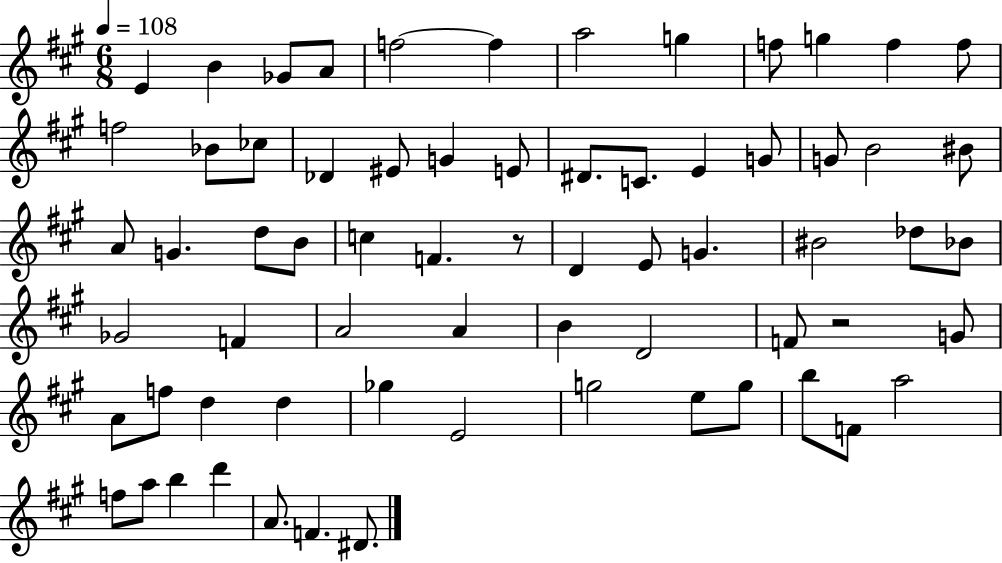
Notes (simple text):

E4/q B4/q Gb4/e A4/e F5/h F5/q A5/h G5/q F5/e G5/q F5/q F5/e F5/h Bb4/e Cb5/e Db4/q E#4/e G4/q E4/e D#4/e. C4/e. E4/q G4/e G4/e B4/h B#4/e A4/e G4/q. D5/e B4/e C5/q F4/q. R/e D4/q E4/e G4/q. B#4/h Db5/e Bb4/e Gb4/h F4/q A4/h A4/q B4/q D4/h F4/e R/h G4/e A4/e F5/e D5/q D5/q Gb5/q E4/h G5/h E5/e G5/e B5/e F4/e A5/h F5/e A5/e B5/q D6/q A4/e. F4/q. D#4/e.